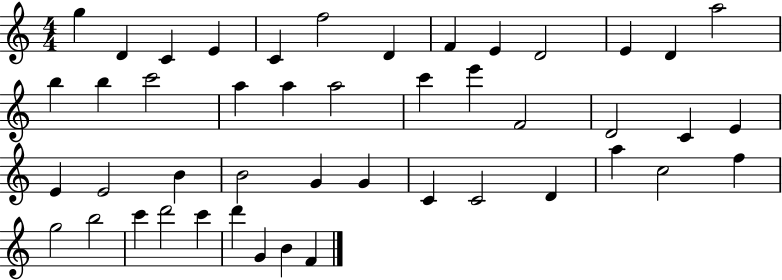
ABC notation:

X:1
T:
M:4/4
L:1/8
K:C
g2 D2 C2 E2 | C2 f4 D2 | F2 E2 D4 | E2 D2 a4 |
b2 b2 c'4 | a2 a2 a4 | c'2 e'2 F4 | D4 C2 E2 |
E2 E4 B2 | B4 G2 G2 | C2 C4 D2 | a2 c4 f2 |
g4 b4 | c'2 d'4 c'2 | d'2 G2 B2 F2 |]